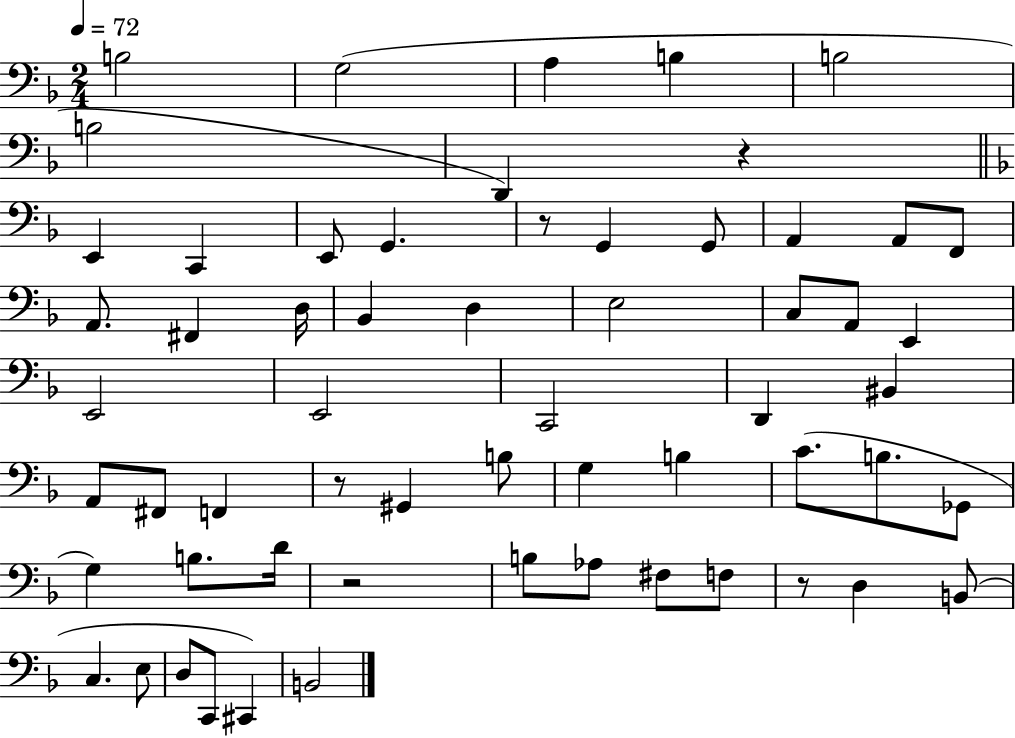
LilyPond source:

{
  \clef bass
  \numericTimeSignature
  \time 2/4
  \key f \major
  \tempo 4 = 72
  b2 | g2( | a4 b4 | b2 | \break b2 | d,4) r4 | \bar "||" \break \key f \major e,4 c,4 | e,8 g,4. | r8 g,4 g,8 | a,4 a,8 f,8 | \break a,8. fis,4 d16 | bes,4 d4 | e2 | c8 a,8 e,4 | \break e,2 | e,2 | c,2 | d,4 bis,4 | \break a,8 fis,8 f,4 | r8 gis,4 b8 | g4 b4 | c'8.( b8. ges,8 | \break g4) b8. d'16 | r2 | b8 aes8 fis8 f8 | r8 d4 b,8( | \break c4. e8 | d8 c,8 cis,4) | b,2 | \bar "|."
}